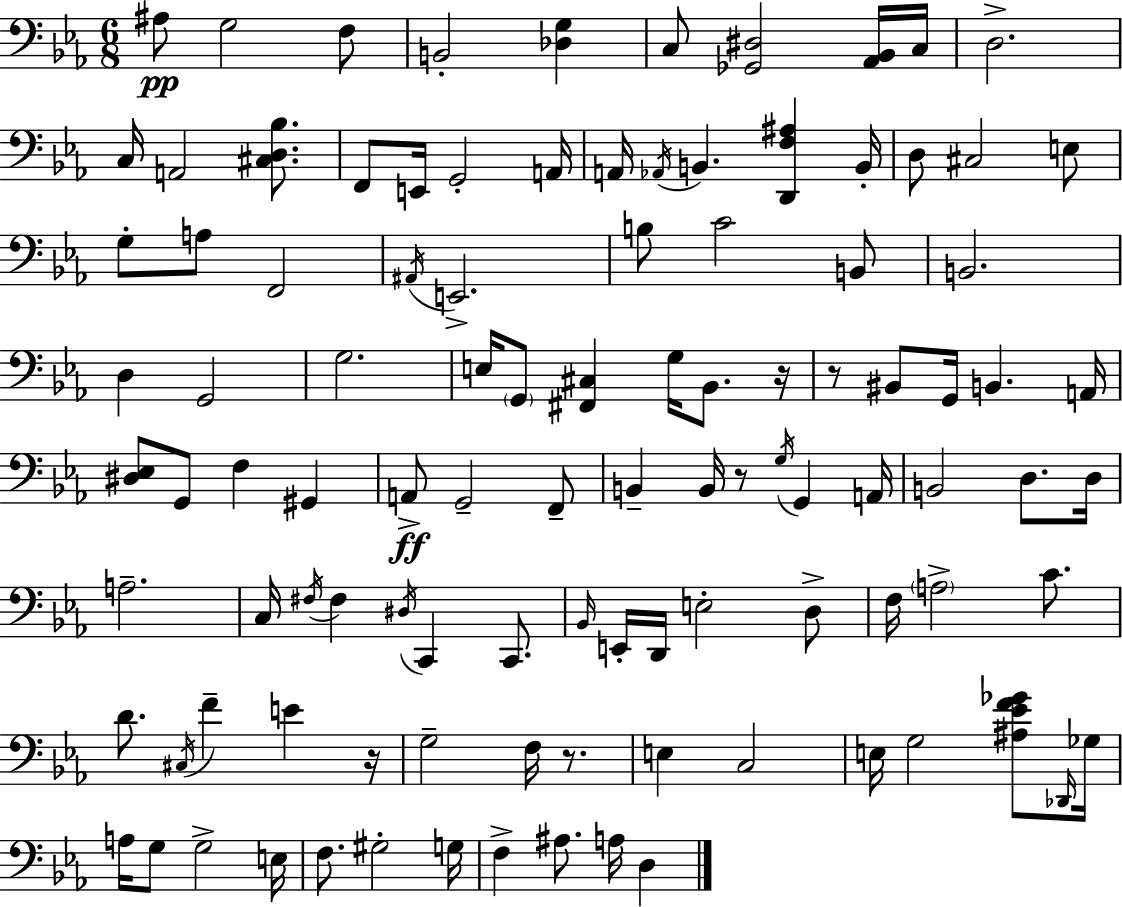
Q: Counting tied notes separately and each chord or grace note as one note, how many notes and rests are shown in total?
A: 105